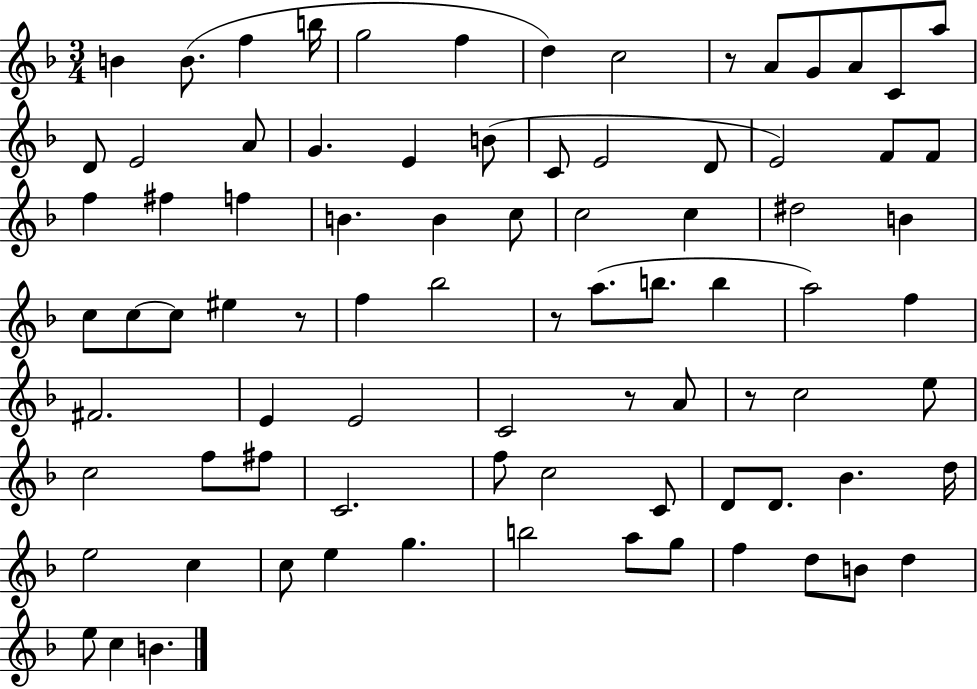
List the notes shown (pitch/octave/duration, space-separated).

B4/q B4/e. F5/q B5/s G5/h F5/q D5/q C5/h R/e A4/e G4/e A4/e C4/e A5/e D4/e E4/h A4/e G4/q. E4/q B4/e C4/e E4/h D4/e E4/h F4/e F4/e F5/q F#5/q F5/q B4/q. B4/q C5/e C5/h C5/q D#5/h B4/q C5/e C5/e C5/e E#5/q R/e F5/q Bb5/h R/e A5/e. B5/e. B5/q A5/h F5/q F#4/h. E4/q E4/h C4/h R/e A4/e R/e C5/h E5/e C5/h F5/e F#5/e C4/h. F5/e C5/h C4/e D4/e D4/e. Bb4/q. D5/s E5/h C5/q C5/e E5/q G5/q. B5/h A5/e G5/e F5/q D5/e B4/e D5/q E5/e C5/q B4/q.